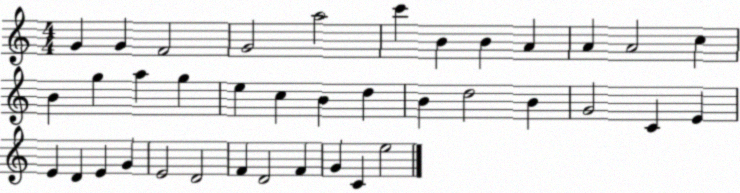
X:1
T:
M:4/4
L:1/8
K:C
G2 G2 F4 | G4 a4 | c'2 B2 B2 A2 | A2 A4 c2 |
B2 g2 a2 g2 | e2 c2 B2 d2 | B2 d4 B2 | G4 C2 E2 |
E2 D2 E2 G2 | E4 D4 | F2 D4 F2 | G2 C2 e4 |]